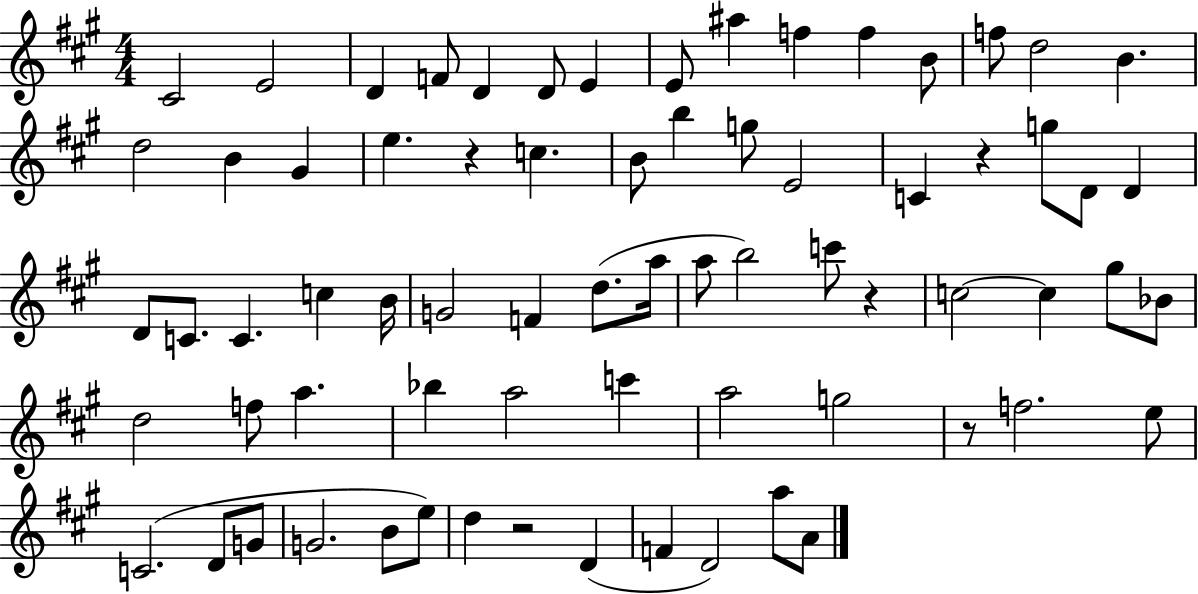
C#4/h E4/h D4/q F4/e D4/q D4/e E4/q E4/e A#5/q F5/q F5/q B4/e F5/e D5/h B4/q. D5/h B4/q G#4/q E5/q. R/q C5/q. B4/e B5/q G5/e E4/h C4/q R/q G5/e D4/e D4/q D4/e C4/e. C4/q. C5/q B4/s G4/h F4/q D5/e. A5/s A5/e B5/h C6/e R/q C5/h C5/q G#5/e Bb4/e D5/h F5/e A5/q. Bb5/q A5/h C6/q A5/h G5/h R/e F5/h. E5/e C4/h. D4/e G4/e G4/h. B4/e E5/e D5/q R/h D4/q F4/q D4/h A5/e A4/e